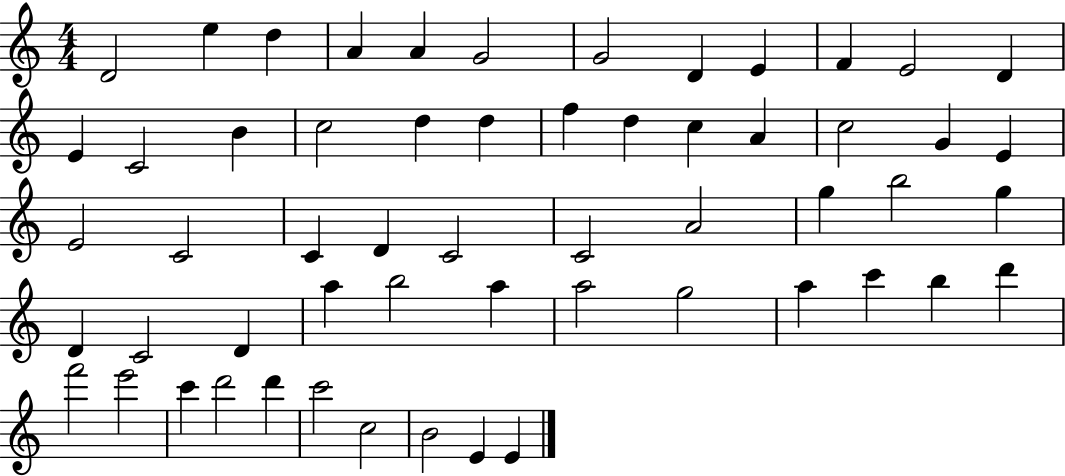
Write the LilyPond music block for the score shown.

{
  \clef treble
  \numericTimeSignature
  \time 4/4
  \key c \major
  d'2 e''4 d''4 | a'4 a'4 g'2 | g'2 d'4 e'4 | f'4 e'2 d'4 | \break e'4 c'2 b'4 | c''2 d''4 d''4 | f''4 d''4 c''4 a'4 | c''2 g'4 e'4 | \break e'2 c'2 | c'4 d'4 c'2 | c'2 a'2 | g''4 b''2 g''4 | \break d'4 c'2 d'4 | a''4 b''2 a''4 | a''2 g''2 | a''4 c'''4 b''4 d'''4 | \break f'''2 e'''2 | c'''4 d'''2 d'''4 | c'''2 c''2 | b'2 e'4 e'4 | \break \bar "|."
}